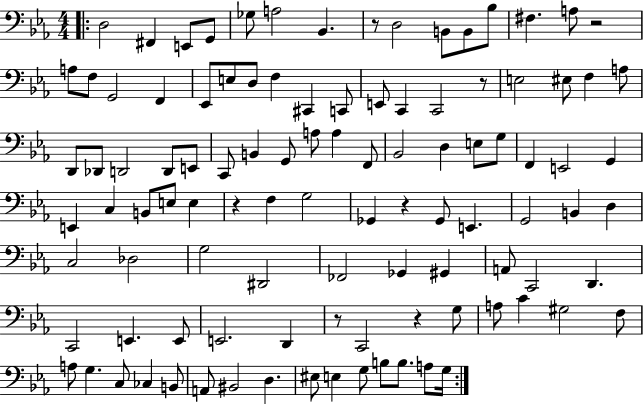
{
  \clef bass
  \numericTimeSignature
  \time 4/4
  \key ees \major
  \repeat volta 2 { \bar ".|:" d2 fis,4 e,8 g,8 | ges8 a2 bes,4. | r8 d2 b,8 b,8 bes8 | fis4. a8 r2 | \break a8 f8 g,2 f,4 | ees,8 e8 d8 f4 cis,4 c,8 | e,8 c,4 c,2 r8 | e2 eis8 f4 a8 | \break d,8 des,8 d,2 d,8 e,8 | c,8 b,4 g,8 a8 a4 f,8 | bes,2 d4 e8 g8 | f,4 e,2 g,4 | \break e,4 c4 b,8 e8 e4 | r4 f4 g2 | ges,4 r4 ges,8 e,4. | g,2 b,4 d4 | \break c2 des2 | g2 dis,2 | fes,2 ges,4 gis,4 | a,8 c,2 d,4. | \break c,2 e,4. e,8 | e,2. d,4 | r8 c,2 r4 g8 | a8 c'4 gis2 f8 | \break a8 g4. c8 ces4 b,8 | a,8 bis,2 d4. | eis8 e4 g8 b8 b8. a8 g16 | }
}